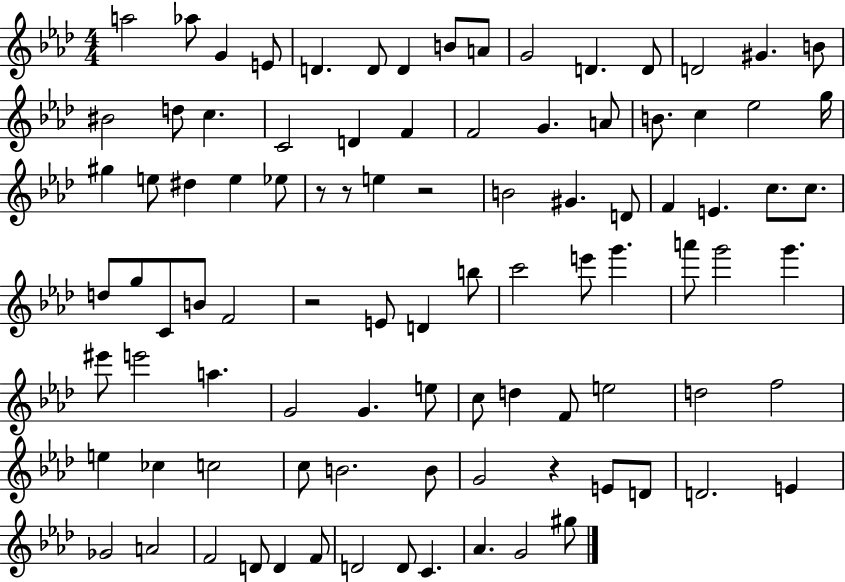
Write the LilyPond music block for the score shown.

{
  \clef treble
  \numericTimeSignature
  \time 4/4
  \key aes \major
  a''2 aes''8 g'4 e'8 | d'4. d'8 d'4 b'8 a'8 | g'2 d'4. d'8 | d'2 gis'4. b'8 | \break bis'2 d''8 c''4. | c'2 d'4 f'4 | f'2 g'4. a'8 | b'8. c''4 ees''2 g''16 | \break gis''4 e''8 dis''4 e''4 ees''8 | r8 r8 e''4 r2 | b'2 gis'4. d'8 | f'4 e'4. c''8. c''8. | \break d''8 g''8 c'8 b'8 f'2 | r2 e'8 d'4 b''8 | c'''2 e'''8 g'''4. | a'''8 g'''2 g'''4. | \break eis'''8 e'''2 a''4. | g'2 g'4. e''8 | c''8 d''4 f'8 e''2 | d''2 f''2 | \break e''4 ces''4 c''2 | c''8 b'2. b'8 | g'2 r4 e'8 d'8 | d'2. e'4 | \break ges'2 a'2 | f'2 d'8 d'4 f'8 | d'2 d'8 c'4. | aes'4. g'2 gis''8 | \break \bar "|."
}